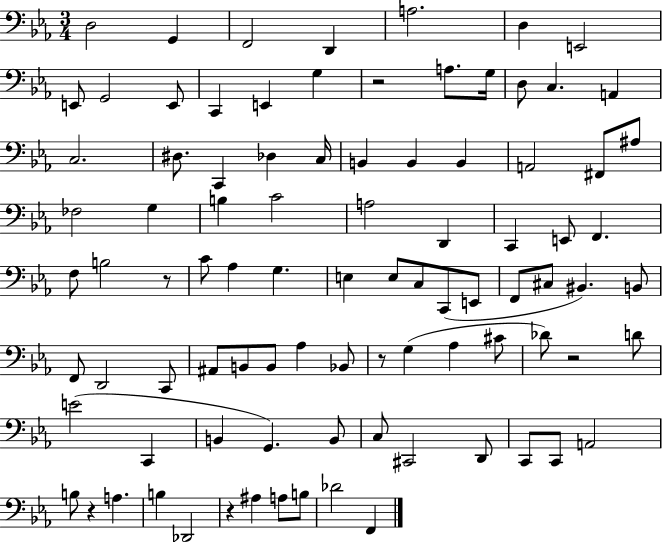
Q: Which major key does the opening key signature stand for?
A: Eb major